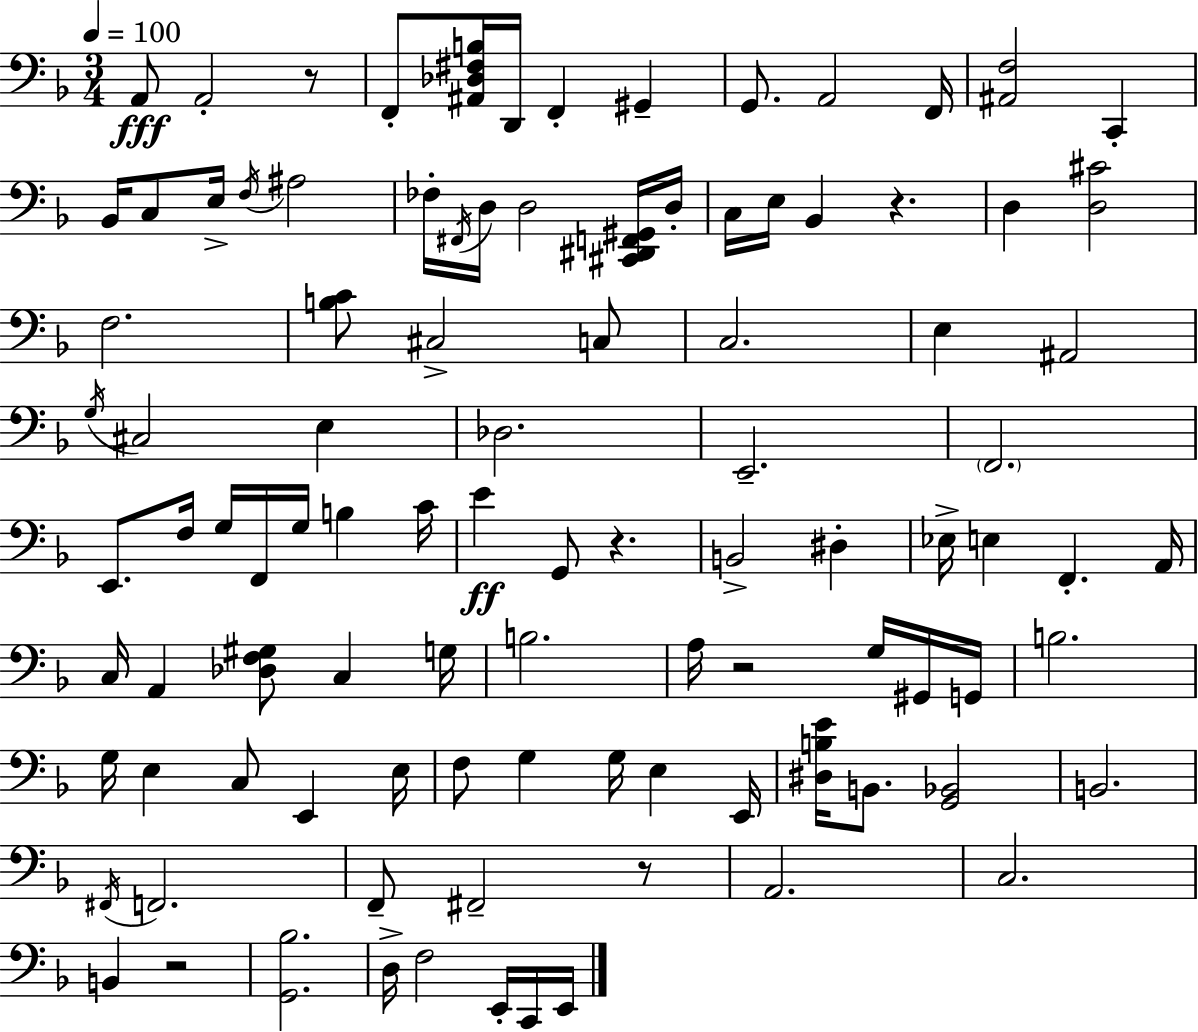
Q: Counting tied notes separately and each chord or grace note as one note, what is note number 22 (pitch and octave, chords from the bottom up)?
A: [C#2,D#2,F2,G#2]